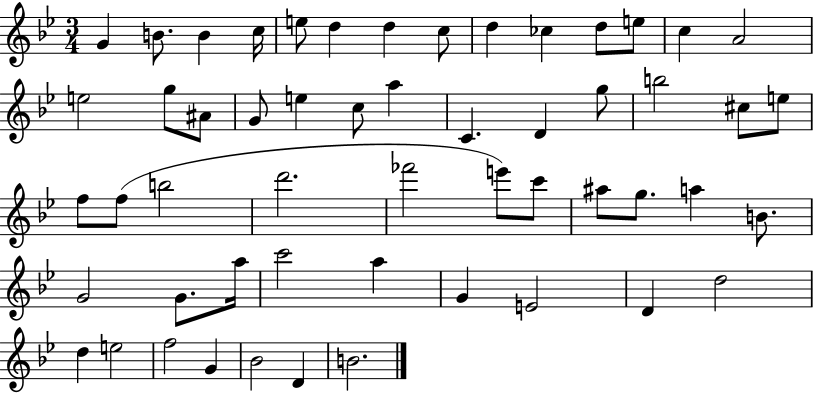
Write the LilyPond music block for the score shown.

{
  \clef treble
  \numericTimeSignature
  \time 3/4
  \key bes \major
  g'4 b'8. b'4 c''16 | e''8 d''4 d''4 c''8 | d''4 ces''4 d''8 e''8 | c''4 a'2 | \break e''2 g''8 ais'8 | g'8 e''4 c''8 a''4 | c'4. d'4 g''8 | b''2 cis''8 e''8 | \break f''8 f''8( b''2 | d'''2. | fes'''2 e'''8) c'''8 | ais''8 g''8. a''4 b'8. | \break g'2 g'8. a''16 | c'''2 a''4 | g'4 e'2 | d'4 d''2 | \break d''4 e''2 | f''2 g'4 | bes'2 d'4 | b'2. | \break \bar "|."
}